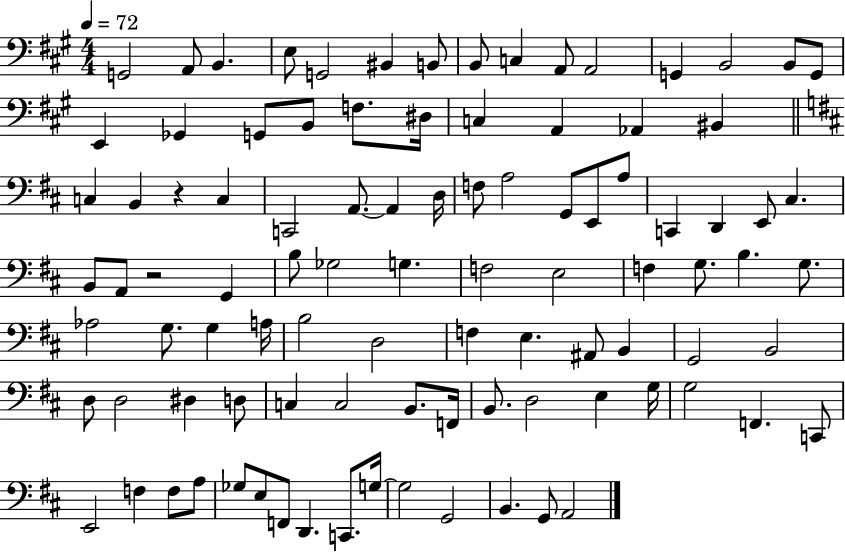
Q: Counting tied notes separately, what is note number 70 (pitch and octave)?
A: C3